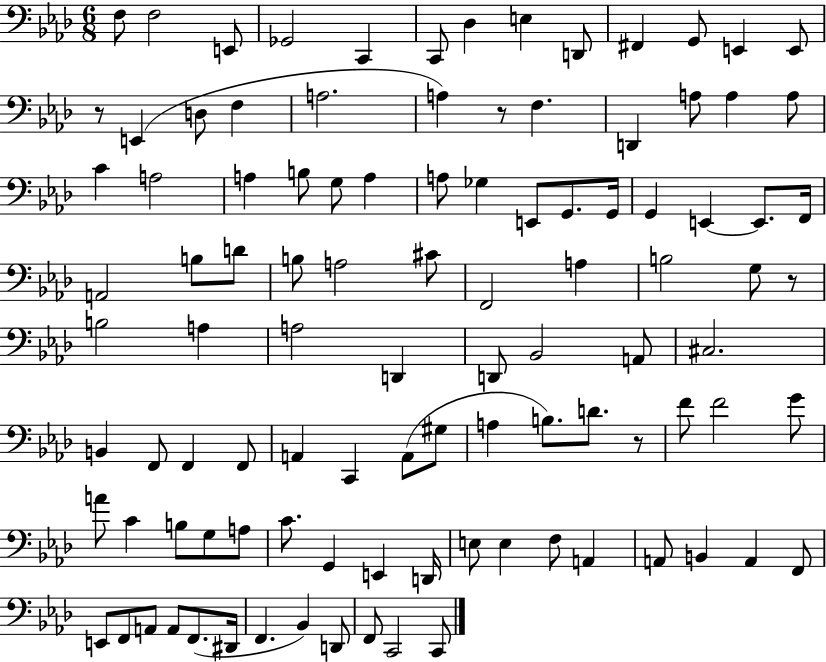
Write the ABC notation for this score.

X:1
T:
M:6/8
L:1/8
K:Ab clef=bass
F, F,4 =E,, | _G,,4 C,,2 | C,, D,2 =E,2 =D,, | ^F,,2 G,, =E,,2 =E,, |
z (=E,,2 =D, F,2 | =A,6 | =A,2) z F,3 | =D,,2 =A, =A,2 =A, |
C2 =A,4 | =A,2 =B, G, =A,2 | =A, _G,2 =E,, =G,,3/2 =G,,/2 | G,,2 =E,,2- =E,,3/2 F,,/2 |
=A,,4 =B, =D | =B, =A,4 ^C | F,,4 =A,2 | =B,4 G, z |
=B,4 =A,2 | =A,4 =D,,2 | =D,, B,,4 =A,, | ^C,6 |
=B,,2 F,, F,,2 F,, | =A,,2 C,,2 (=A,, ^G, | =A,2 =B,3/2) =D3/2 z | F F4 G |
=A C2 =B, G, =A, | C3/2 G,,2 =E,,2 =D,,/2 | =E, =E,2 F, =A,,2 | =A,, =B,,2 =A,,2 F,, |
=E,, F,, =A,, =A,, (F,,3/2 ^D,,/2 | F,,3 B,,2) =D,, | F,, C,,4 C,, |]